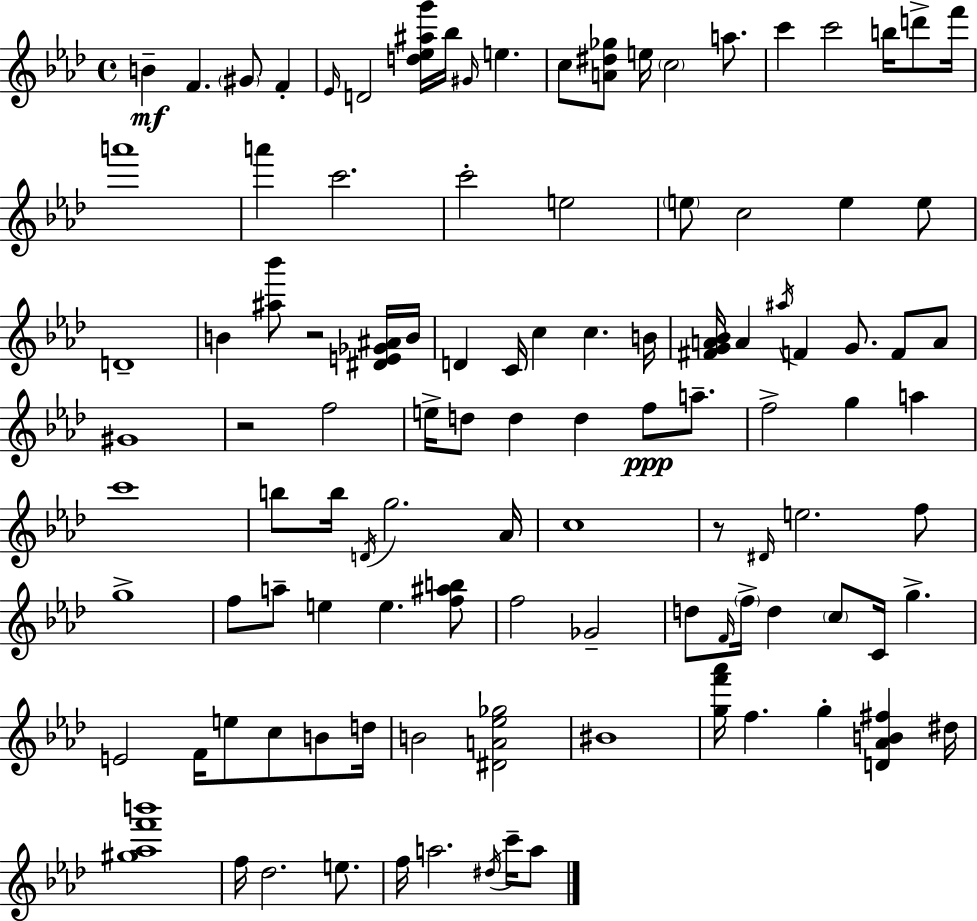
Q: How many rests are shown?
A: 3